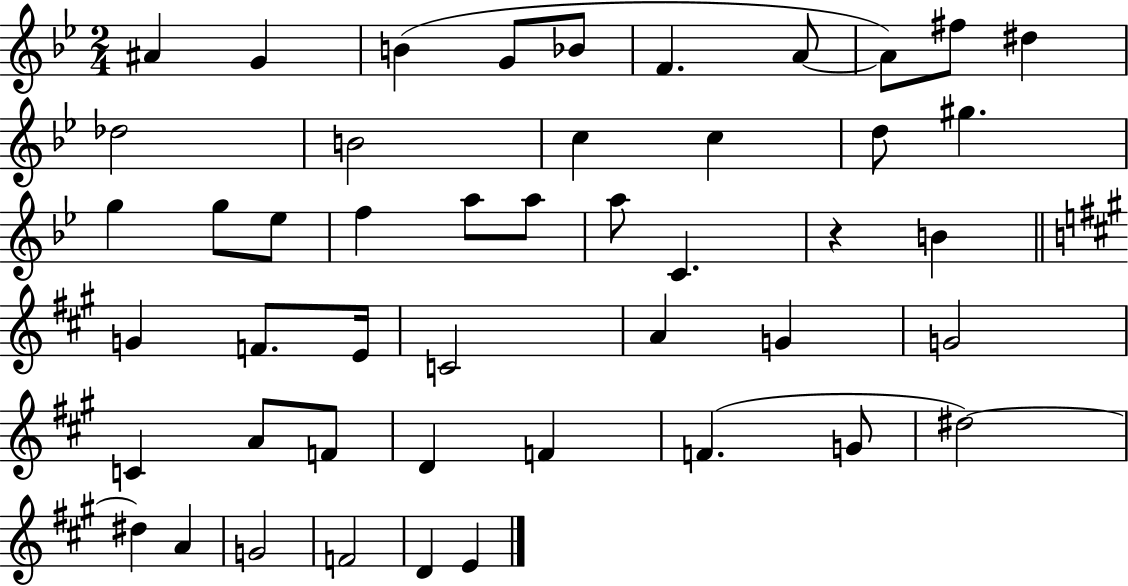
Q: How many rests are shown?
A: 1